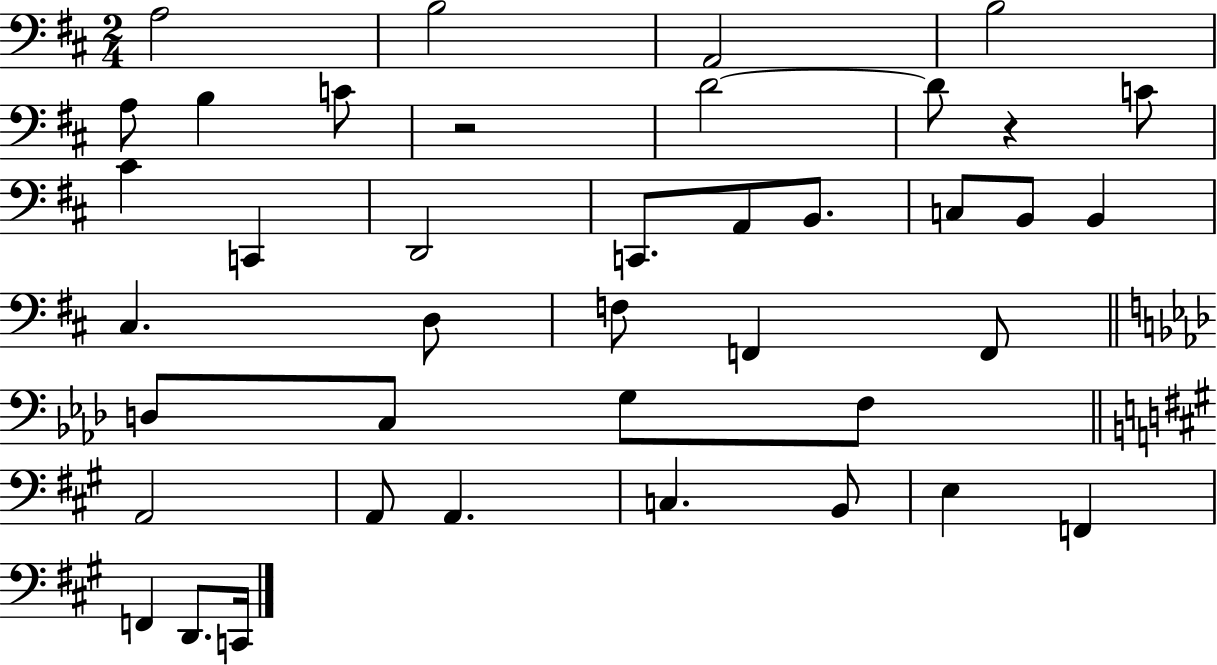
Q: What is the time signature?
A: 2/4